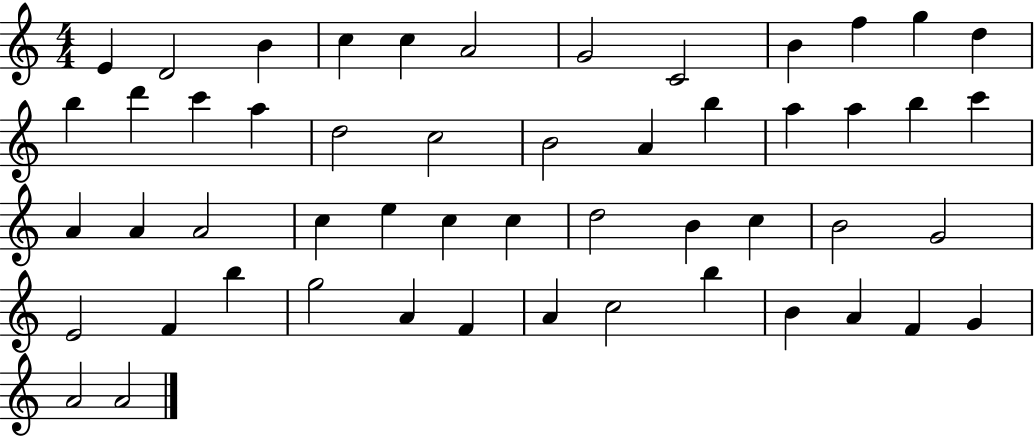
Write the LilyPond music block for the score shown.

{
  \clef treble
  \numericTimeSignature
  \time 4/4
  \key c \major
  e'4 d'2 b'4 | c''4 c''4 a'2 | g'2 c'2 | b'4 f''4 g''4 d''4 | \break b''4 d'''4 c'''4 a''4 | d''2 c''2 | b'2 a'4 b''4 | a''4 a''4 b''4 c'''4 | \break a'4 a'4 a'2 | c''4 e''4 c''4 c''4 | d''2 b'4 c''4 | b'2 g'2 | \break e'2 f'4 b''4 | g''2 a'4 f'4 | a'4 c''2 b''4 | b'4 a'4 f'4 g'4 | \break a'2 a'2 | \bar "|."
}